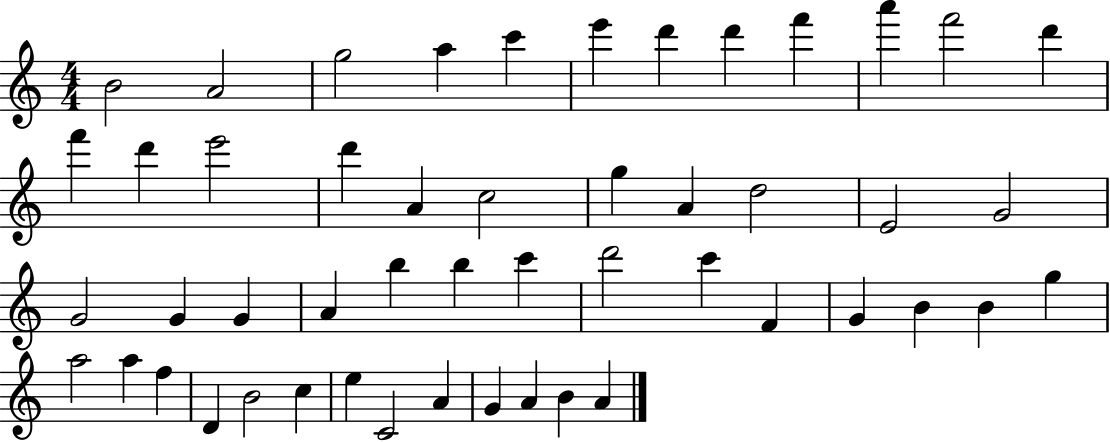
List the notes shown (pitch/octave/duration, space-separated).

B4/h A4/h G5/h A5/q C6/q E6/q D6/q D6/q F6/q A6/q F6/h D6/q F6/q D6/q E6/h D6/q A4/q C5/h G5/q A4/q D5/h E4/h G4/h G4/h G4/q G4/q A4/q B5/q B5/q C6/q D6/h C6/q F4/q G4/q B4/q B4/q G5/q A5/h A5/q F5/q D4/q B4/h C5/q E5/q C4/h A4/q G4/q A4/q B4/q A4/q